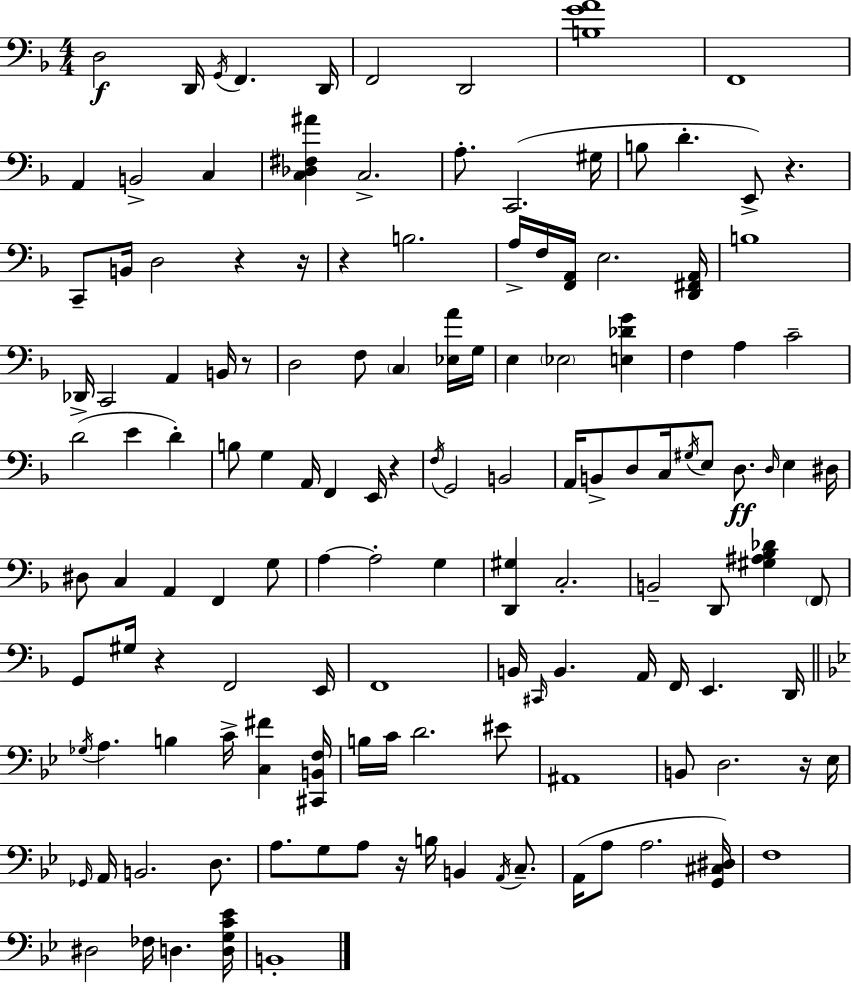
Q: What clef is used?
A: bass